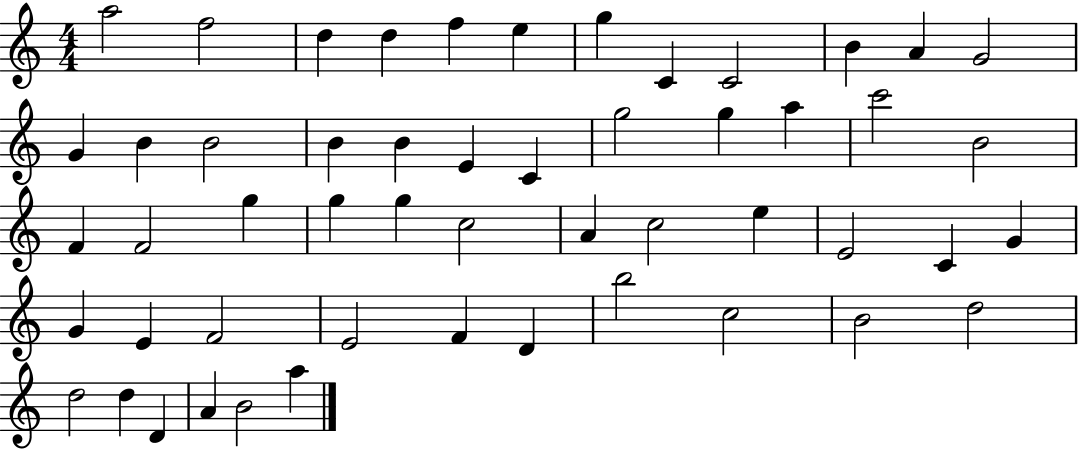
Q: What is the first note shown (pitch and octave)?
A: A5